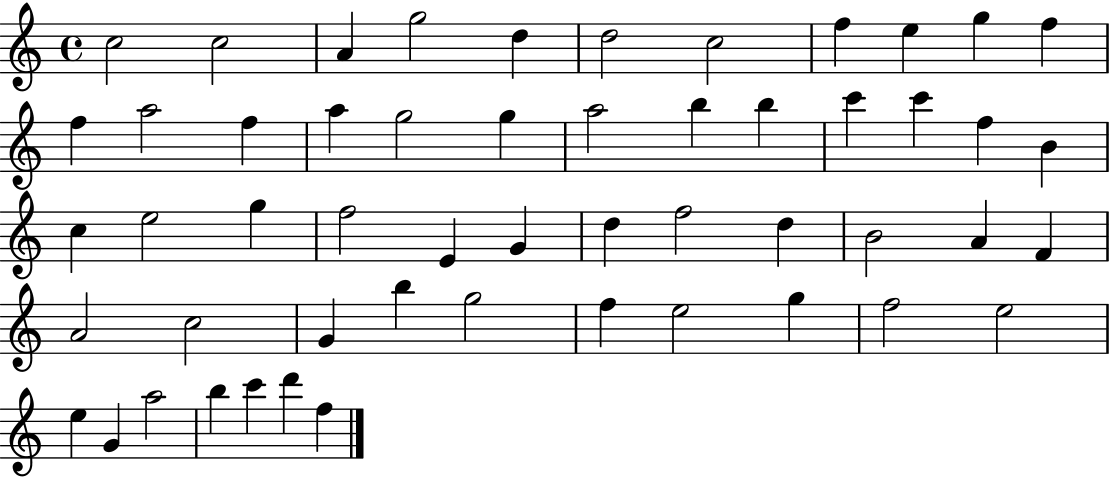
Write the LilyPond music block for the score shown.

{
  \clef treble
  \time 4/4
  \defaultTimeSignature
  \key c \major
  c''2 c''2 | a'4 g''2 d''4 | d''2 c''2 | f''4 e''4 g''4 f''4 | \break f''4 a''2 f''4 | a''4 g''2 g''4 | a''2 b''4 b''4 | c'''4 c'''4 f''4 b'4 | \break c''4 e''2 g''4 | f''2 e'4 g'4 | d''4 f''2 d''4 | b'2 a'4 f'4 | \break a'2 c''2 | g'4 b''4 g''2 | f''4 e''2 g''4 | f''2 e''2 | \break e''4 g'4 a''2 | b''4 c'''4 d'''4 f''4 | \bar "|."
}